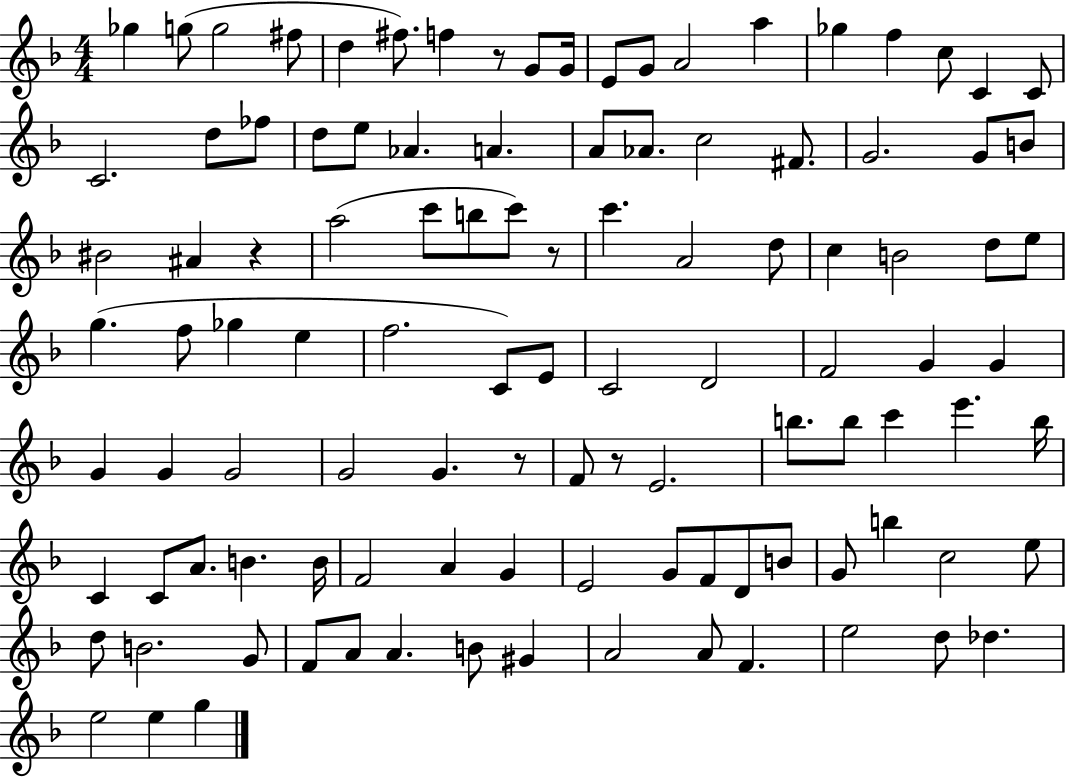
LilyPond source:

{
  \clef treble
  \numericTimeSignature
  \time 4/4
  \key f \major
  ges''4 g''8( g''2 fis''8 | d''4 fis''8.) f''4 r8 g'8 g'16 | e'8 g'8 a'2 a''4 | ges''4 f''4 c''8 c'4 c'8 | \break c'2. d''8 fes''8 | d''8 e''8 aes'4. a'4. | a'8 aes'8. c''2 fis'8. | g'2. g'8 b'8 | \break bis'2 ais'4 r4 | a''2( c'''8 b''8 c'''8) r8 | c'''4. a'2 d''8 | c''4 b'2 d''8 e''8 | \break g''4.( f''8 ges''4 e''4 | f''2. c'8) e'8 | c'2 d'2 | f'2 g'4 g'4 | \break g'4 g'4 g'2 | g'2 g'4. r8 | f'8 r8 e'2. | b''8. b''8 c'''4 e'''4. b''16 | \break c'4 c'8 a'8. b'4. b'16 | f'2 a'4 g'4 | e'2 g'8 f'8 d'8 b'8 | g'8 b''4 c''2 e''8 | \break d''8 b'2. g'8 | f'8 a'8 a'4. b'8 gis'4 | a'2 a'8 f'4. | e''2 d''8 des''4. | \break e''2 e''4 g''4 | \bar "|."
}